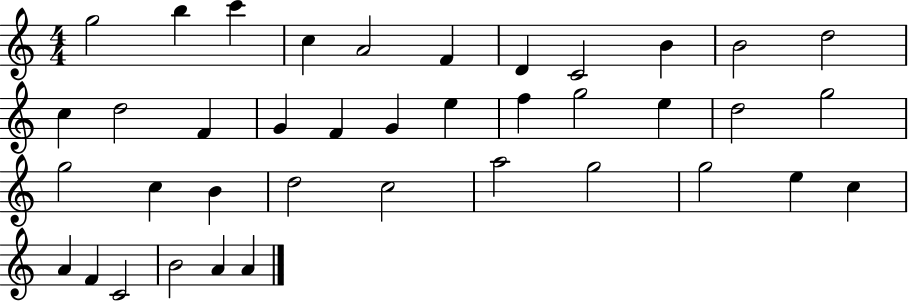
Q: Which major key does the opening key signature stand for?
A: C major